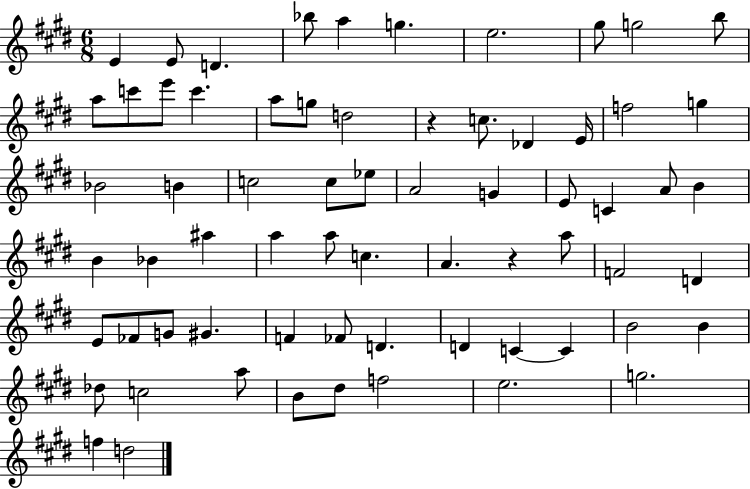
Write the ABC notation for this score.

X:1
T:
M:6/8
L:1/8
K:E
E2 E =D3 | _b a2 =g3 | e6 | g =g4 b |
a =c' e' =c'3 | a =g =d4 | z2 =c3/2 _D2 E/2 | =f4 =g2 |
_B4 =B2 | =c4 =c _e | A4 =G2 | E =C2 A B2 |
B2 _B2 ^a2 | a2 a =c3 | A3 z2 a | =F4 =D2 |
E _F =G ^G3 | =F2 _F =D3 | =D2 =C2- =C2 | B4 B2 |
_d =c4 a | B d =f4 | e6 | =g6 |
=f2 =d4 |]